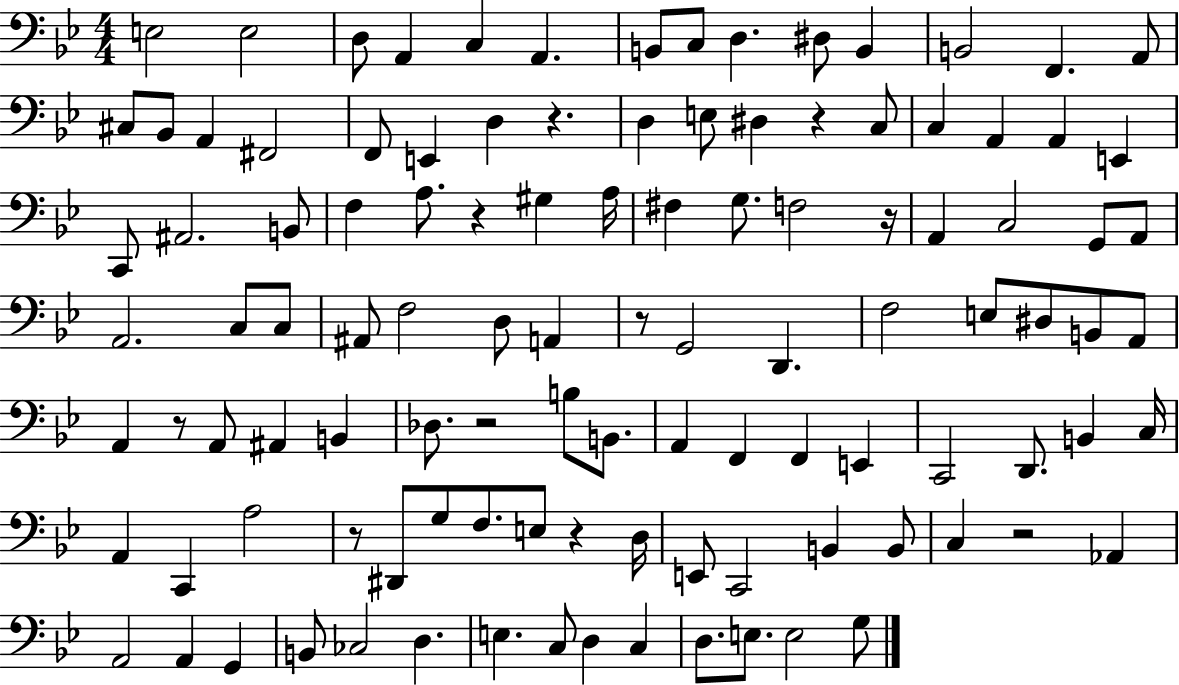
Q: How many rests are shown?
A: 10